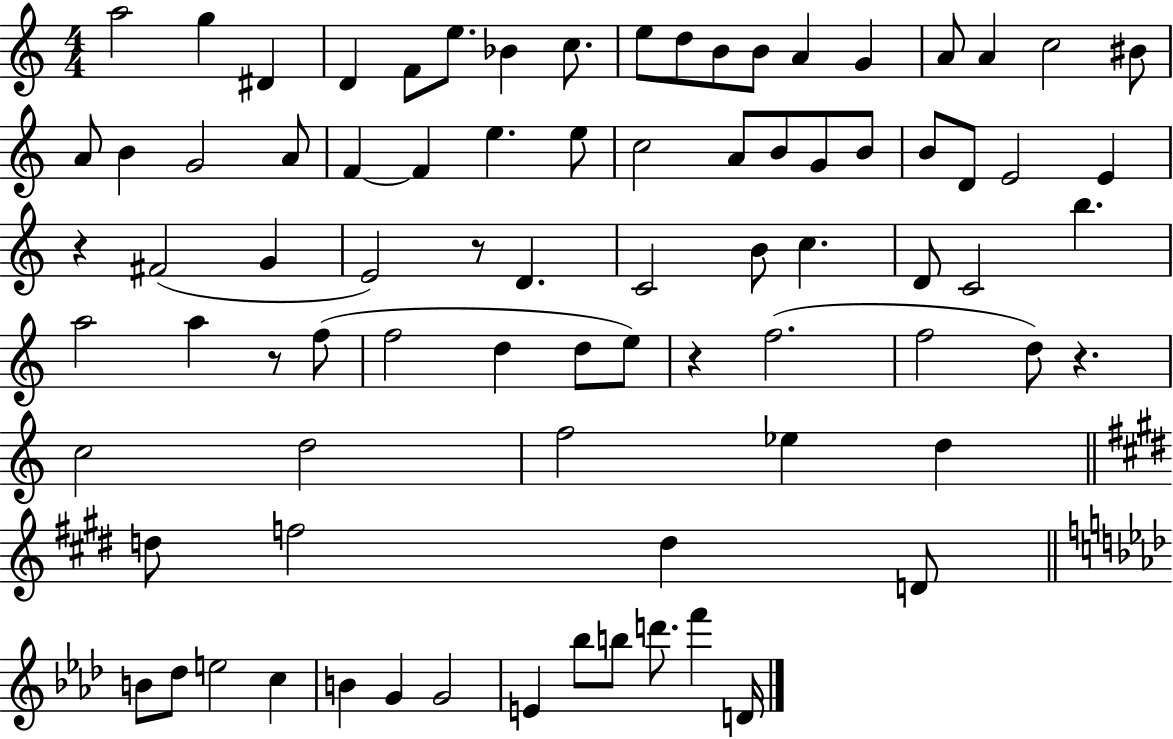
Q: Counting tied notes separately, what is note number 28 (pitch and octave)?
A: A4